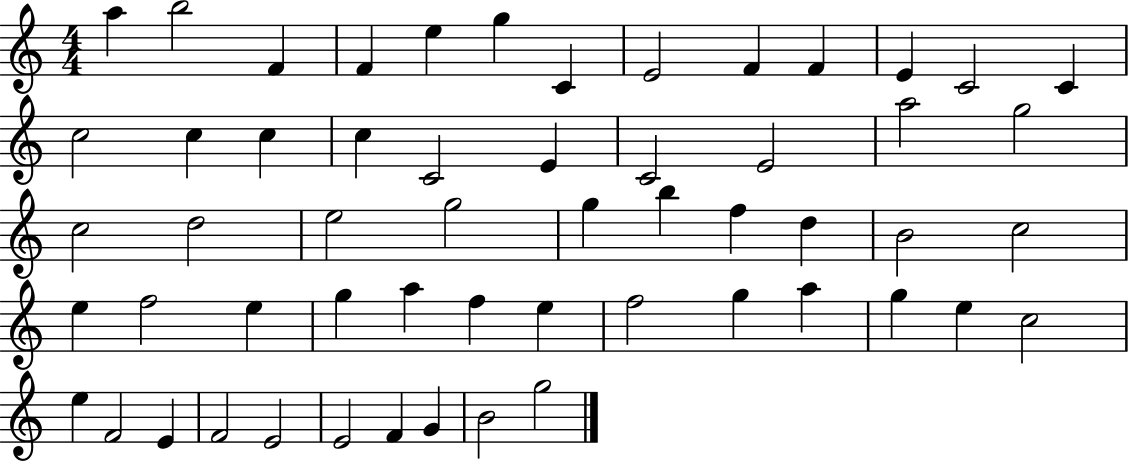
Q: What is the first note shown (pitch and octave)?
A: A5